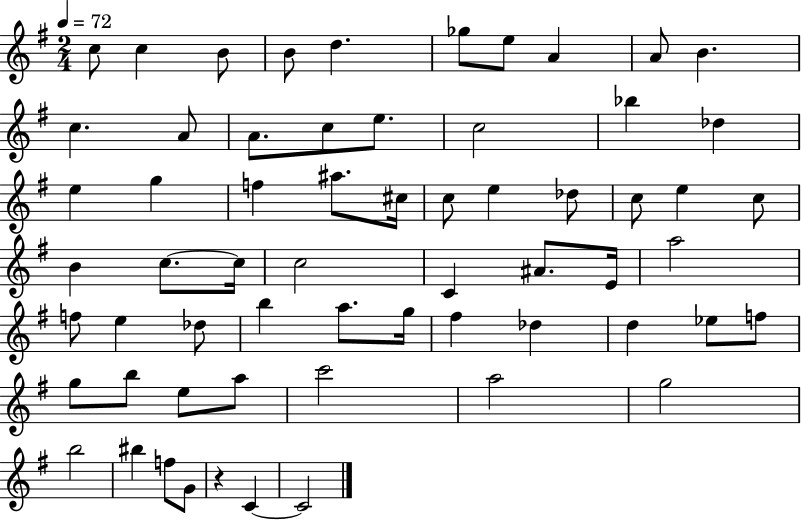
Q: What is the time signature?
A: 2/4